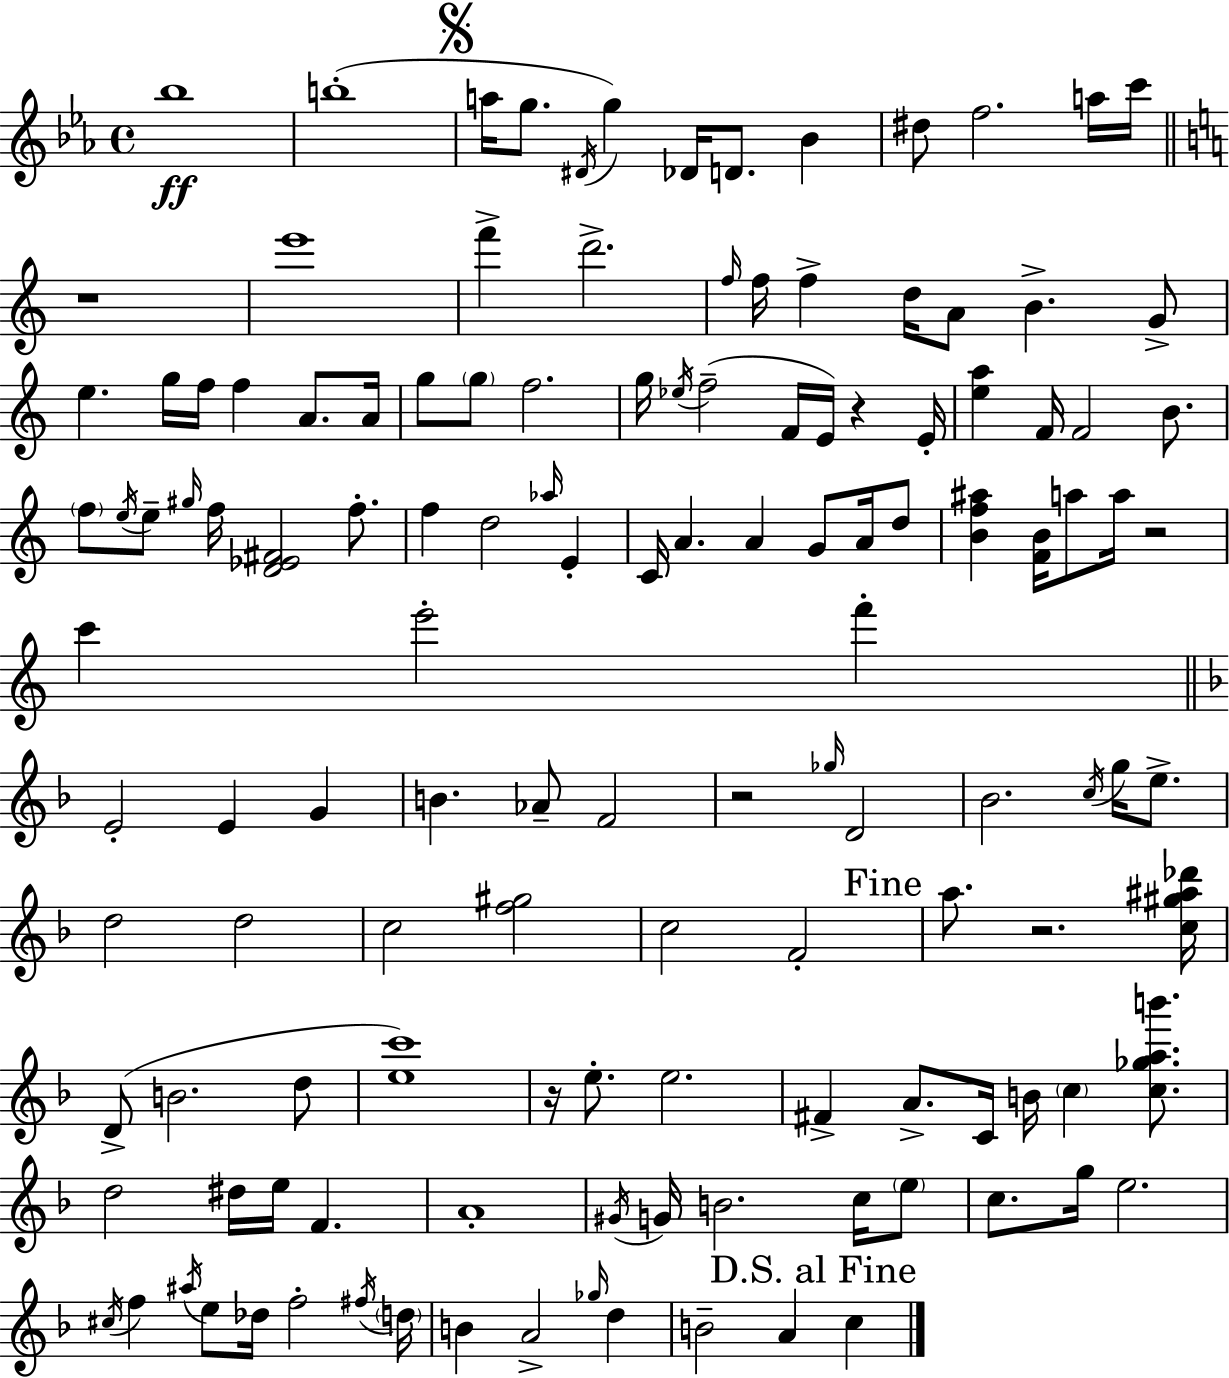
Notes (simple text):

Bb5/w B5/w A5/s G5/e. {D#4/s} G5/q Db4/s D4/e. Bb4/q D#5/e F5/h. A5/s C6/s R/w E6/w F6/q D6/h. {F5/s} F5/s F5/q D5/s A4/e B4/q. G4/e E5/q. G5/s F5/s F5/q A4/e. A4/s G5/e G5/e F5/h. G5/s {Eb5/s} F5/h F4/s E4/s R/q E4/s [E5,A5]/q F4/s F4/h B4/e. F5/e {E5/s} E5/e {G#5/s} F5/s [D4,Eb4,F#4]/h F5/e. F5/q D5/h {Ab5/s} E4/q C4/s A4/q. A4/q G4/e A4/s D5/e [B4,F5,A#5]/q [F4,B4]/s A5/e A5/s R/h C6/q E6/h F6/q E4/h E4/q G4/q B4/q. Ab4/e F4/h R/h {Gb5/s} D4/h Bb4/h. {C5/s} G5/s E5/e. D5/h D5/h C5/h [F5,G#5]/h C5/h F4/h A5/e. R/h. [C5,G#5,A#5,Db6]/s D4/e B4/h. D5/e [E5,C6]/w R/s E5/e. E5/h. F#4/q A4/e. C4/s B4/s C5/q [C5,Gb5,A5,B6]/e. D5/h D#5/s E5/s F4/q. A4/w {G#4/s} G4/s B4/h. C5/s E5/e C5/e. G5/s E5/h. {C#5/s} F5/q {A#5/s} E5/e Db5/s F5/h {F#5/s} D5/s B4/q A4/h {Gb5/s} D5/q B4/h A4/q C5/q